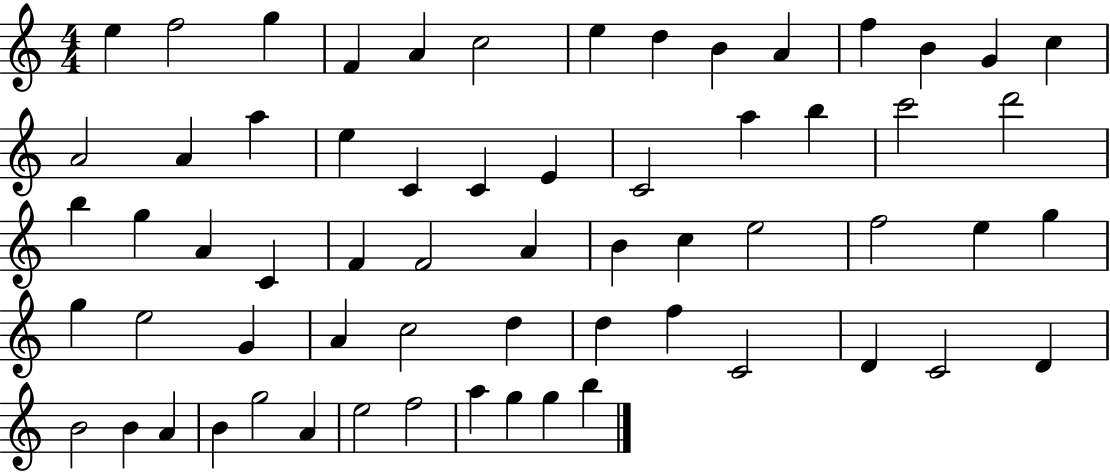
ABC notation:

X:1
T:
M:4/4
L:1/8
K:C
e2 f4 g2 | F2 A2 c4 | e2 d2 B2 A2 | f2 B2 G2 c2 |
A4 A2 a2 | e2 C2 C2 E2 | C4 a2 b2 | c'4 d'4 |
b2 g2 A2 C2 | F2 F4 A2 | B2 c2 e4 | f4 e2 g2 |
g2 e4 G2 | A2 c4 d2 | d2 f2 C4 | D2 C4 D2 |
B4 B2 A2 | B2 g4 A2 | e4 f4 | a2 g2 g2 b2 |]